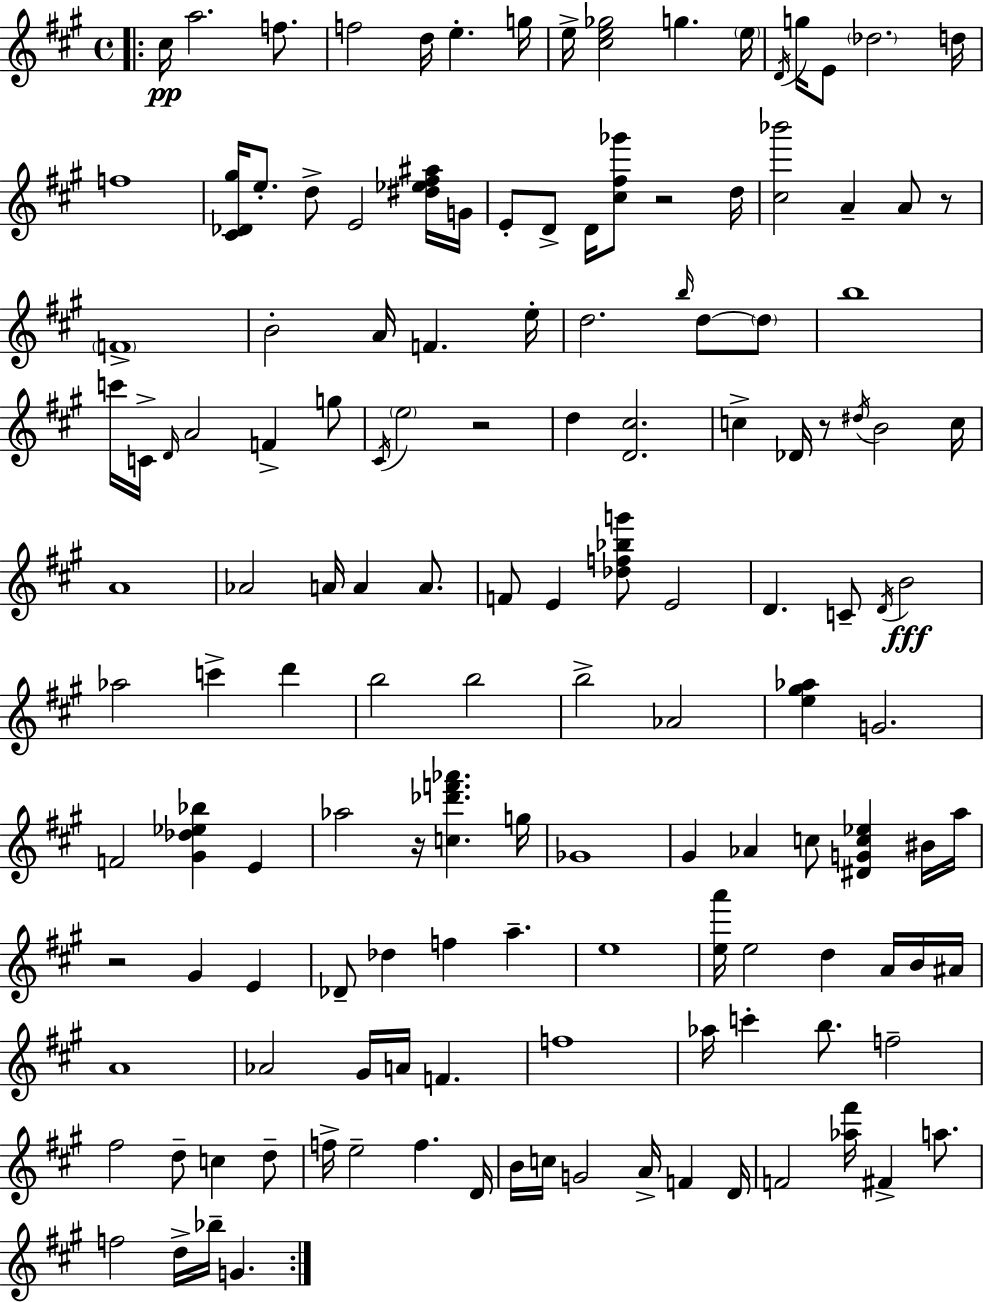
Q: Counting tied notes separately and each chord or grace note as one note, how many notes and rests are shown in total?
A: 142